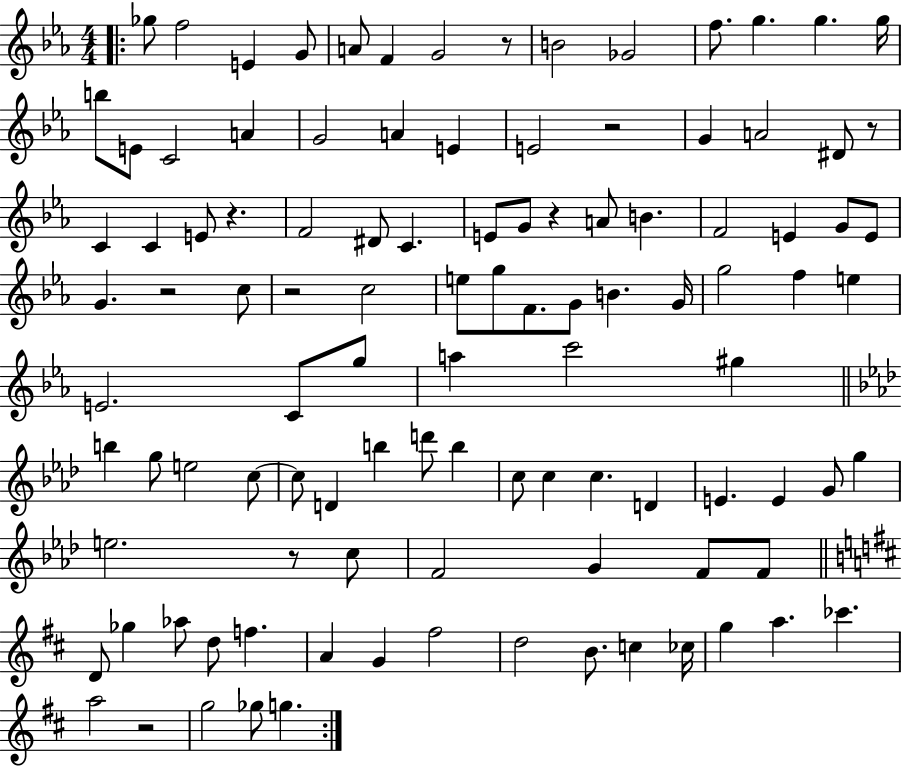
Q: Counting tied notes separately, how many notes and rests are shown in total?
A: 107